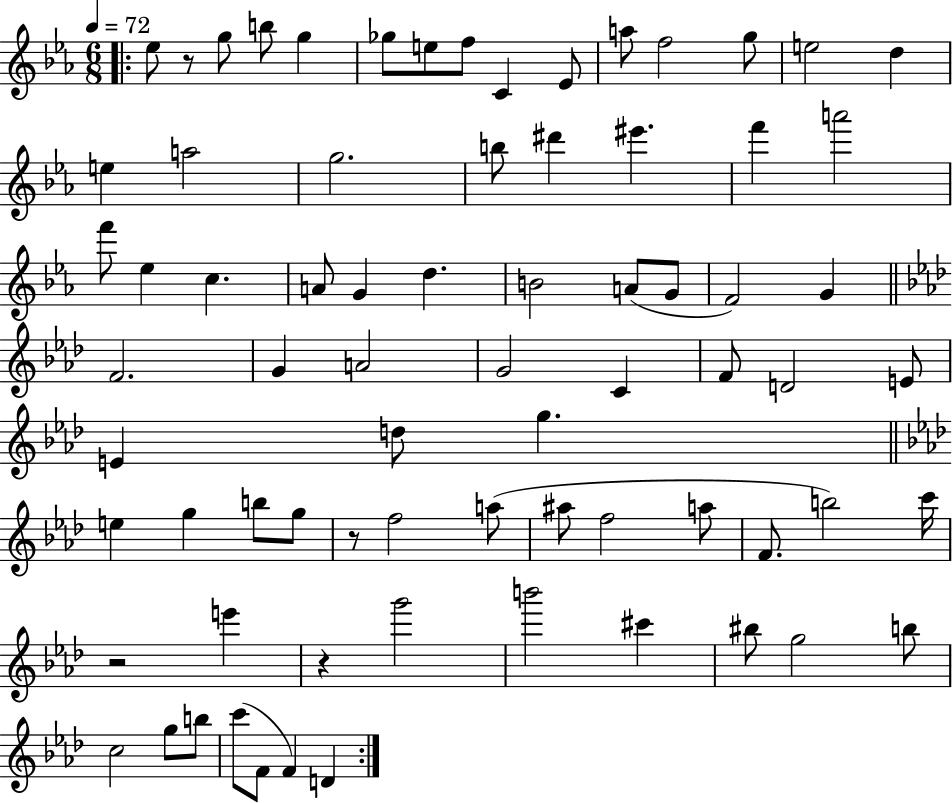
{
  \clef treble
  \numericTimeSignature
  \time 6/8
  \key ees \major
  \tempo 4 = 72
  \repeat volta 2 { \bar ".|:" ees''8 r8 g''8 b''8 g''4 | ges''8 e''8 f''8 c'4 ees'8 | a''8 f''2 g''8 | e''2 d''4 | \break e''4 a''2 | g''2. | b''8 dis'''4 eis'''4. | f'''4 a'''2 | \break f'''8 ees''4 c''4. | a'8 g'4 d''4. | b'2 a'8( g'8 | f'2) g'4 | \break \bar "||" \break \key f \minor f'2. | g'4 a'2 | g'2 c'4 | f'8 d'2 e'8 | \break e'4 d''8 g''4. | \bar "||" \break \key f \minor e''4 g''4 b''8 g''8 | r8 f''2 a''8( | ais''8 f''2 a''8 | f'8. b''2) c'''16 | \break r2 e'''4 | r4 g'''2 | b'''2 cis'''4 | bis''8 g''2 b''8 | \break c''2 g''8 b''8 | c'''8( f'8 f'4) d'4 | }
}